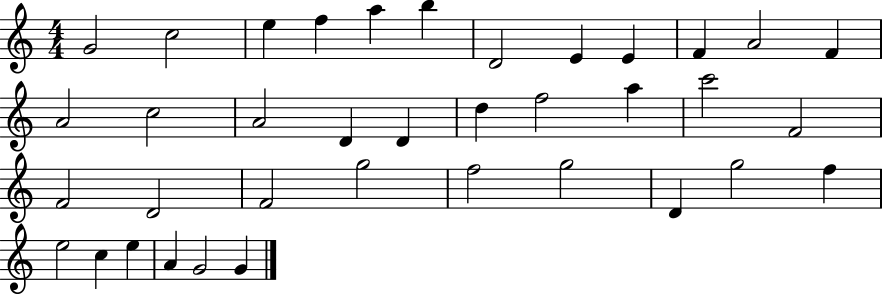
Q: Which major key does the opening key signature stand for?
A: C major